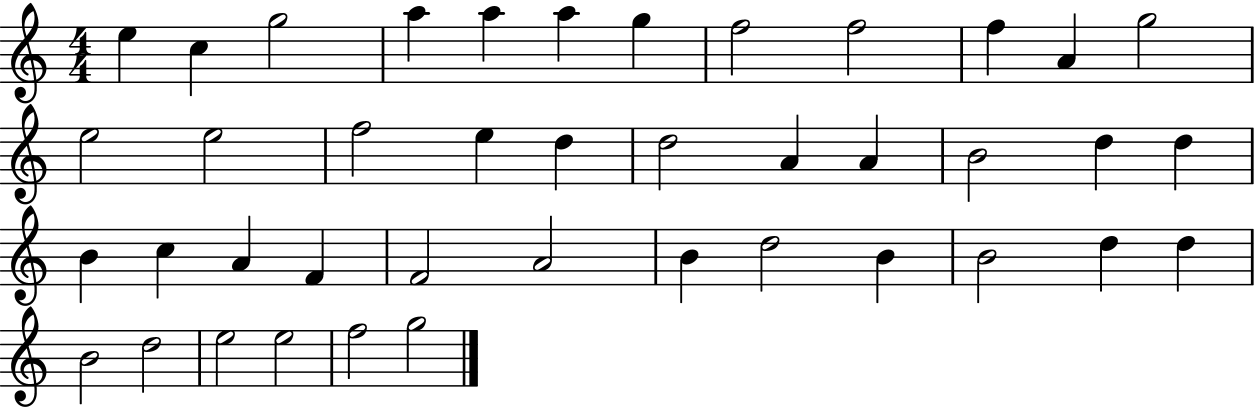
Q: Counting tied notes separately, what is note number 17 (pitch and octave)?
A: D5